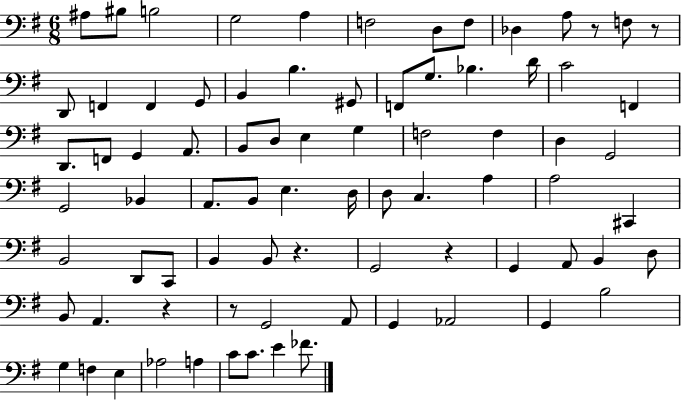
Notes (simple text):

A#3/e B#3/e B3/h G3/h A3/q F3/h D3/e F3/e Db3/q A3/e R/e F3/e R/e D2/e F2/q F2/q G2/e B2/q B3/q. G#2/e F2/e G3/e. Bb3/q. D4/s C4/h F2/q D2/e. F2/e G2/q A2/e. B2/e D3/e E3/q G3/q F3/h F3/q D3/q G2/h G2/h Bb2/q A2/e. B2/e E3/q. D3/s D3/e C3/q. A3/q A3/h C#2/q B2/h D2/e C2/e B2/q B2/e R/q. G2/h R/q G2/q A2/e B2/q D3/e B2/e A2/q. R/q R/e G2/h A2/e G2/q Ab2/h G2/q B3/h G3/q F3/q E3/q Ab3/h A3/q C4/e C4/e. E4/q Fb4/e.